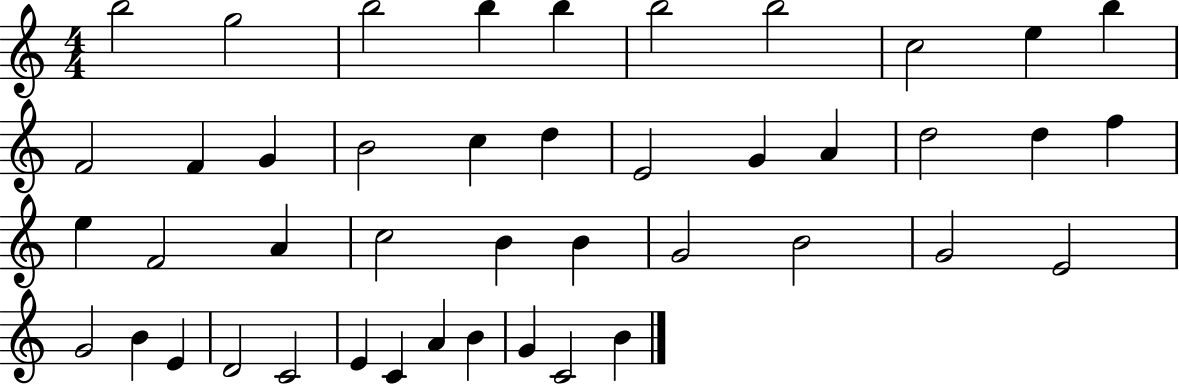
{
  \clef treble
  \numericTimeSignature
  \time 4/4
  \key c \major
  b''2 g''2 | b''2 b''4 b''4 | b''2 b''2 | c''2 e''4 b''4 | \break f'2 f'4 g'4 | b'2 c''4 d''4 | e'2 g'4 a'4 | d''2 d''4 f''4 | \break e''4 f'2 a'4 | c''2 b'4 b'4 | g'2 b'2 | g'2 e'2 | \break g'2 b'4 e'4 | d'2 c'2 | e'4 c'4 a'4 b'4 | g'4 c'2 b'4 | \break \bar "|."
}